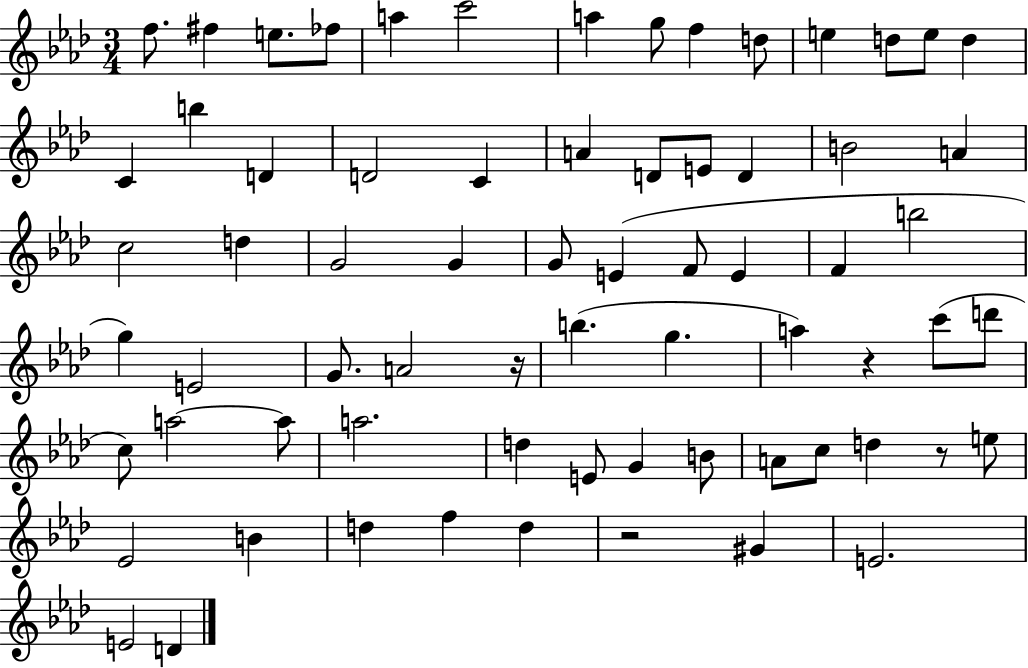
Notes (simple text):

F5/e. F#5/q E5/e. Fb5/e A5/q C6/h A5/q G5/e F5/q D5/e E5/q D5/e E5/e D5/q C4/q B5/q D4/q D4/h C4/q A4/q D4/e E4/e D4/q B4/h A4/q C5/h D5/q G4/h G4/q G4/e E4/q F4/e E4/q F4/q B5/h G5/q E4/h G4/e. A4/h R/s B5/q. G5/q. A5/q R/q C6/e D6/e C5/e A5/h A5/e A5/h. D5/q E4/e G4/q B4/e A4/e C5/e D5/q R/e E5/e Eb4/h B4/q D5/q F5/q D5/q R/h G#4/q E4/h. E4/h D4/q